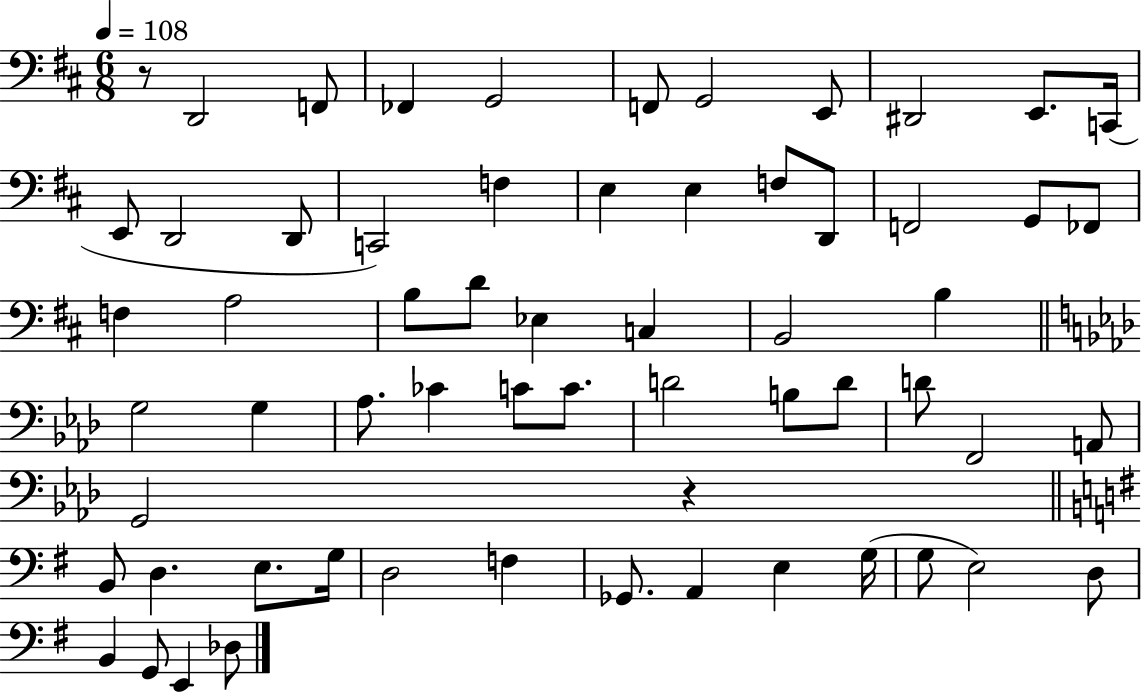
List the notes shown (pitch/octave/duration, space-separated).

R/e D2/h F2/e Fb2/q G2/h F2/e G2/h E2/e D#2/h E2/e. C2/s E2/e D2/h D2/e C2/h F3/q E3/q E3/q F3/e D2/e F2/h G2/e Fb2/e F3/q A3/h B3/e D4/e Eb3/q C3/q B2/h B3/q G3/h G3/q Ab3/e. Cb4/q C4/e C4/e. D4/h B3/e D4/e D4/e F2/h A2/e G2/h R/q B2/e D3/q. E3/e. G3/s D3/h F3/q Gb2/e. A2/q E3/q G3/s G3/e E3/h D3/e B2/q G2/e E2/q Db3/e